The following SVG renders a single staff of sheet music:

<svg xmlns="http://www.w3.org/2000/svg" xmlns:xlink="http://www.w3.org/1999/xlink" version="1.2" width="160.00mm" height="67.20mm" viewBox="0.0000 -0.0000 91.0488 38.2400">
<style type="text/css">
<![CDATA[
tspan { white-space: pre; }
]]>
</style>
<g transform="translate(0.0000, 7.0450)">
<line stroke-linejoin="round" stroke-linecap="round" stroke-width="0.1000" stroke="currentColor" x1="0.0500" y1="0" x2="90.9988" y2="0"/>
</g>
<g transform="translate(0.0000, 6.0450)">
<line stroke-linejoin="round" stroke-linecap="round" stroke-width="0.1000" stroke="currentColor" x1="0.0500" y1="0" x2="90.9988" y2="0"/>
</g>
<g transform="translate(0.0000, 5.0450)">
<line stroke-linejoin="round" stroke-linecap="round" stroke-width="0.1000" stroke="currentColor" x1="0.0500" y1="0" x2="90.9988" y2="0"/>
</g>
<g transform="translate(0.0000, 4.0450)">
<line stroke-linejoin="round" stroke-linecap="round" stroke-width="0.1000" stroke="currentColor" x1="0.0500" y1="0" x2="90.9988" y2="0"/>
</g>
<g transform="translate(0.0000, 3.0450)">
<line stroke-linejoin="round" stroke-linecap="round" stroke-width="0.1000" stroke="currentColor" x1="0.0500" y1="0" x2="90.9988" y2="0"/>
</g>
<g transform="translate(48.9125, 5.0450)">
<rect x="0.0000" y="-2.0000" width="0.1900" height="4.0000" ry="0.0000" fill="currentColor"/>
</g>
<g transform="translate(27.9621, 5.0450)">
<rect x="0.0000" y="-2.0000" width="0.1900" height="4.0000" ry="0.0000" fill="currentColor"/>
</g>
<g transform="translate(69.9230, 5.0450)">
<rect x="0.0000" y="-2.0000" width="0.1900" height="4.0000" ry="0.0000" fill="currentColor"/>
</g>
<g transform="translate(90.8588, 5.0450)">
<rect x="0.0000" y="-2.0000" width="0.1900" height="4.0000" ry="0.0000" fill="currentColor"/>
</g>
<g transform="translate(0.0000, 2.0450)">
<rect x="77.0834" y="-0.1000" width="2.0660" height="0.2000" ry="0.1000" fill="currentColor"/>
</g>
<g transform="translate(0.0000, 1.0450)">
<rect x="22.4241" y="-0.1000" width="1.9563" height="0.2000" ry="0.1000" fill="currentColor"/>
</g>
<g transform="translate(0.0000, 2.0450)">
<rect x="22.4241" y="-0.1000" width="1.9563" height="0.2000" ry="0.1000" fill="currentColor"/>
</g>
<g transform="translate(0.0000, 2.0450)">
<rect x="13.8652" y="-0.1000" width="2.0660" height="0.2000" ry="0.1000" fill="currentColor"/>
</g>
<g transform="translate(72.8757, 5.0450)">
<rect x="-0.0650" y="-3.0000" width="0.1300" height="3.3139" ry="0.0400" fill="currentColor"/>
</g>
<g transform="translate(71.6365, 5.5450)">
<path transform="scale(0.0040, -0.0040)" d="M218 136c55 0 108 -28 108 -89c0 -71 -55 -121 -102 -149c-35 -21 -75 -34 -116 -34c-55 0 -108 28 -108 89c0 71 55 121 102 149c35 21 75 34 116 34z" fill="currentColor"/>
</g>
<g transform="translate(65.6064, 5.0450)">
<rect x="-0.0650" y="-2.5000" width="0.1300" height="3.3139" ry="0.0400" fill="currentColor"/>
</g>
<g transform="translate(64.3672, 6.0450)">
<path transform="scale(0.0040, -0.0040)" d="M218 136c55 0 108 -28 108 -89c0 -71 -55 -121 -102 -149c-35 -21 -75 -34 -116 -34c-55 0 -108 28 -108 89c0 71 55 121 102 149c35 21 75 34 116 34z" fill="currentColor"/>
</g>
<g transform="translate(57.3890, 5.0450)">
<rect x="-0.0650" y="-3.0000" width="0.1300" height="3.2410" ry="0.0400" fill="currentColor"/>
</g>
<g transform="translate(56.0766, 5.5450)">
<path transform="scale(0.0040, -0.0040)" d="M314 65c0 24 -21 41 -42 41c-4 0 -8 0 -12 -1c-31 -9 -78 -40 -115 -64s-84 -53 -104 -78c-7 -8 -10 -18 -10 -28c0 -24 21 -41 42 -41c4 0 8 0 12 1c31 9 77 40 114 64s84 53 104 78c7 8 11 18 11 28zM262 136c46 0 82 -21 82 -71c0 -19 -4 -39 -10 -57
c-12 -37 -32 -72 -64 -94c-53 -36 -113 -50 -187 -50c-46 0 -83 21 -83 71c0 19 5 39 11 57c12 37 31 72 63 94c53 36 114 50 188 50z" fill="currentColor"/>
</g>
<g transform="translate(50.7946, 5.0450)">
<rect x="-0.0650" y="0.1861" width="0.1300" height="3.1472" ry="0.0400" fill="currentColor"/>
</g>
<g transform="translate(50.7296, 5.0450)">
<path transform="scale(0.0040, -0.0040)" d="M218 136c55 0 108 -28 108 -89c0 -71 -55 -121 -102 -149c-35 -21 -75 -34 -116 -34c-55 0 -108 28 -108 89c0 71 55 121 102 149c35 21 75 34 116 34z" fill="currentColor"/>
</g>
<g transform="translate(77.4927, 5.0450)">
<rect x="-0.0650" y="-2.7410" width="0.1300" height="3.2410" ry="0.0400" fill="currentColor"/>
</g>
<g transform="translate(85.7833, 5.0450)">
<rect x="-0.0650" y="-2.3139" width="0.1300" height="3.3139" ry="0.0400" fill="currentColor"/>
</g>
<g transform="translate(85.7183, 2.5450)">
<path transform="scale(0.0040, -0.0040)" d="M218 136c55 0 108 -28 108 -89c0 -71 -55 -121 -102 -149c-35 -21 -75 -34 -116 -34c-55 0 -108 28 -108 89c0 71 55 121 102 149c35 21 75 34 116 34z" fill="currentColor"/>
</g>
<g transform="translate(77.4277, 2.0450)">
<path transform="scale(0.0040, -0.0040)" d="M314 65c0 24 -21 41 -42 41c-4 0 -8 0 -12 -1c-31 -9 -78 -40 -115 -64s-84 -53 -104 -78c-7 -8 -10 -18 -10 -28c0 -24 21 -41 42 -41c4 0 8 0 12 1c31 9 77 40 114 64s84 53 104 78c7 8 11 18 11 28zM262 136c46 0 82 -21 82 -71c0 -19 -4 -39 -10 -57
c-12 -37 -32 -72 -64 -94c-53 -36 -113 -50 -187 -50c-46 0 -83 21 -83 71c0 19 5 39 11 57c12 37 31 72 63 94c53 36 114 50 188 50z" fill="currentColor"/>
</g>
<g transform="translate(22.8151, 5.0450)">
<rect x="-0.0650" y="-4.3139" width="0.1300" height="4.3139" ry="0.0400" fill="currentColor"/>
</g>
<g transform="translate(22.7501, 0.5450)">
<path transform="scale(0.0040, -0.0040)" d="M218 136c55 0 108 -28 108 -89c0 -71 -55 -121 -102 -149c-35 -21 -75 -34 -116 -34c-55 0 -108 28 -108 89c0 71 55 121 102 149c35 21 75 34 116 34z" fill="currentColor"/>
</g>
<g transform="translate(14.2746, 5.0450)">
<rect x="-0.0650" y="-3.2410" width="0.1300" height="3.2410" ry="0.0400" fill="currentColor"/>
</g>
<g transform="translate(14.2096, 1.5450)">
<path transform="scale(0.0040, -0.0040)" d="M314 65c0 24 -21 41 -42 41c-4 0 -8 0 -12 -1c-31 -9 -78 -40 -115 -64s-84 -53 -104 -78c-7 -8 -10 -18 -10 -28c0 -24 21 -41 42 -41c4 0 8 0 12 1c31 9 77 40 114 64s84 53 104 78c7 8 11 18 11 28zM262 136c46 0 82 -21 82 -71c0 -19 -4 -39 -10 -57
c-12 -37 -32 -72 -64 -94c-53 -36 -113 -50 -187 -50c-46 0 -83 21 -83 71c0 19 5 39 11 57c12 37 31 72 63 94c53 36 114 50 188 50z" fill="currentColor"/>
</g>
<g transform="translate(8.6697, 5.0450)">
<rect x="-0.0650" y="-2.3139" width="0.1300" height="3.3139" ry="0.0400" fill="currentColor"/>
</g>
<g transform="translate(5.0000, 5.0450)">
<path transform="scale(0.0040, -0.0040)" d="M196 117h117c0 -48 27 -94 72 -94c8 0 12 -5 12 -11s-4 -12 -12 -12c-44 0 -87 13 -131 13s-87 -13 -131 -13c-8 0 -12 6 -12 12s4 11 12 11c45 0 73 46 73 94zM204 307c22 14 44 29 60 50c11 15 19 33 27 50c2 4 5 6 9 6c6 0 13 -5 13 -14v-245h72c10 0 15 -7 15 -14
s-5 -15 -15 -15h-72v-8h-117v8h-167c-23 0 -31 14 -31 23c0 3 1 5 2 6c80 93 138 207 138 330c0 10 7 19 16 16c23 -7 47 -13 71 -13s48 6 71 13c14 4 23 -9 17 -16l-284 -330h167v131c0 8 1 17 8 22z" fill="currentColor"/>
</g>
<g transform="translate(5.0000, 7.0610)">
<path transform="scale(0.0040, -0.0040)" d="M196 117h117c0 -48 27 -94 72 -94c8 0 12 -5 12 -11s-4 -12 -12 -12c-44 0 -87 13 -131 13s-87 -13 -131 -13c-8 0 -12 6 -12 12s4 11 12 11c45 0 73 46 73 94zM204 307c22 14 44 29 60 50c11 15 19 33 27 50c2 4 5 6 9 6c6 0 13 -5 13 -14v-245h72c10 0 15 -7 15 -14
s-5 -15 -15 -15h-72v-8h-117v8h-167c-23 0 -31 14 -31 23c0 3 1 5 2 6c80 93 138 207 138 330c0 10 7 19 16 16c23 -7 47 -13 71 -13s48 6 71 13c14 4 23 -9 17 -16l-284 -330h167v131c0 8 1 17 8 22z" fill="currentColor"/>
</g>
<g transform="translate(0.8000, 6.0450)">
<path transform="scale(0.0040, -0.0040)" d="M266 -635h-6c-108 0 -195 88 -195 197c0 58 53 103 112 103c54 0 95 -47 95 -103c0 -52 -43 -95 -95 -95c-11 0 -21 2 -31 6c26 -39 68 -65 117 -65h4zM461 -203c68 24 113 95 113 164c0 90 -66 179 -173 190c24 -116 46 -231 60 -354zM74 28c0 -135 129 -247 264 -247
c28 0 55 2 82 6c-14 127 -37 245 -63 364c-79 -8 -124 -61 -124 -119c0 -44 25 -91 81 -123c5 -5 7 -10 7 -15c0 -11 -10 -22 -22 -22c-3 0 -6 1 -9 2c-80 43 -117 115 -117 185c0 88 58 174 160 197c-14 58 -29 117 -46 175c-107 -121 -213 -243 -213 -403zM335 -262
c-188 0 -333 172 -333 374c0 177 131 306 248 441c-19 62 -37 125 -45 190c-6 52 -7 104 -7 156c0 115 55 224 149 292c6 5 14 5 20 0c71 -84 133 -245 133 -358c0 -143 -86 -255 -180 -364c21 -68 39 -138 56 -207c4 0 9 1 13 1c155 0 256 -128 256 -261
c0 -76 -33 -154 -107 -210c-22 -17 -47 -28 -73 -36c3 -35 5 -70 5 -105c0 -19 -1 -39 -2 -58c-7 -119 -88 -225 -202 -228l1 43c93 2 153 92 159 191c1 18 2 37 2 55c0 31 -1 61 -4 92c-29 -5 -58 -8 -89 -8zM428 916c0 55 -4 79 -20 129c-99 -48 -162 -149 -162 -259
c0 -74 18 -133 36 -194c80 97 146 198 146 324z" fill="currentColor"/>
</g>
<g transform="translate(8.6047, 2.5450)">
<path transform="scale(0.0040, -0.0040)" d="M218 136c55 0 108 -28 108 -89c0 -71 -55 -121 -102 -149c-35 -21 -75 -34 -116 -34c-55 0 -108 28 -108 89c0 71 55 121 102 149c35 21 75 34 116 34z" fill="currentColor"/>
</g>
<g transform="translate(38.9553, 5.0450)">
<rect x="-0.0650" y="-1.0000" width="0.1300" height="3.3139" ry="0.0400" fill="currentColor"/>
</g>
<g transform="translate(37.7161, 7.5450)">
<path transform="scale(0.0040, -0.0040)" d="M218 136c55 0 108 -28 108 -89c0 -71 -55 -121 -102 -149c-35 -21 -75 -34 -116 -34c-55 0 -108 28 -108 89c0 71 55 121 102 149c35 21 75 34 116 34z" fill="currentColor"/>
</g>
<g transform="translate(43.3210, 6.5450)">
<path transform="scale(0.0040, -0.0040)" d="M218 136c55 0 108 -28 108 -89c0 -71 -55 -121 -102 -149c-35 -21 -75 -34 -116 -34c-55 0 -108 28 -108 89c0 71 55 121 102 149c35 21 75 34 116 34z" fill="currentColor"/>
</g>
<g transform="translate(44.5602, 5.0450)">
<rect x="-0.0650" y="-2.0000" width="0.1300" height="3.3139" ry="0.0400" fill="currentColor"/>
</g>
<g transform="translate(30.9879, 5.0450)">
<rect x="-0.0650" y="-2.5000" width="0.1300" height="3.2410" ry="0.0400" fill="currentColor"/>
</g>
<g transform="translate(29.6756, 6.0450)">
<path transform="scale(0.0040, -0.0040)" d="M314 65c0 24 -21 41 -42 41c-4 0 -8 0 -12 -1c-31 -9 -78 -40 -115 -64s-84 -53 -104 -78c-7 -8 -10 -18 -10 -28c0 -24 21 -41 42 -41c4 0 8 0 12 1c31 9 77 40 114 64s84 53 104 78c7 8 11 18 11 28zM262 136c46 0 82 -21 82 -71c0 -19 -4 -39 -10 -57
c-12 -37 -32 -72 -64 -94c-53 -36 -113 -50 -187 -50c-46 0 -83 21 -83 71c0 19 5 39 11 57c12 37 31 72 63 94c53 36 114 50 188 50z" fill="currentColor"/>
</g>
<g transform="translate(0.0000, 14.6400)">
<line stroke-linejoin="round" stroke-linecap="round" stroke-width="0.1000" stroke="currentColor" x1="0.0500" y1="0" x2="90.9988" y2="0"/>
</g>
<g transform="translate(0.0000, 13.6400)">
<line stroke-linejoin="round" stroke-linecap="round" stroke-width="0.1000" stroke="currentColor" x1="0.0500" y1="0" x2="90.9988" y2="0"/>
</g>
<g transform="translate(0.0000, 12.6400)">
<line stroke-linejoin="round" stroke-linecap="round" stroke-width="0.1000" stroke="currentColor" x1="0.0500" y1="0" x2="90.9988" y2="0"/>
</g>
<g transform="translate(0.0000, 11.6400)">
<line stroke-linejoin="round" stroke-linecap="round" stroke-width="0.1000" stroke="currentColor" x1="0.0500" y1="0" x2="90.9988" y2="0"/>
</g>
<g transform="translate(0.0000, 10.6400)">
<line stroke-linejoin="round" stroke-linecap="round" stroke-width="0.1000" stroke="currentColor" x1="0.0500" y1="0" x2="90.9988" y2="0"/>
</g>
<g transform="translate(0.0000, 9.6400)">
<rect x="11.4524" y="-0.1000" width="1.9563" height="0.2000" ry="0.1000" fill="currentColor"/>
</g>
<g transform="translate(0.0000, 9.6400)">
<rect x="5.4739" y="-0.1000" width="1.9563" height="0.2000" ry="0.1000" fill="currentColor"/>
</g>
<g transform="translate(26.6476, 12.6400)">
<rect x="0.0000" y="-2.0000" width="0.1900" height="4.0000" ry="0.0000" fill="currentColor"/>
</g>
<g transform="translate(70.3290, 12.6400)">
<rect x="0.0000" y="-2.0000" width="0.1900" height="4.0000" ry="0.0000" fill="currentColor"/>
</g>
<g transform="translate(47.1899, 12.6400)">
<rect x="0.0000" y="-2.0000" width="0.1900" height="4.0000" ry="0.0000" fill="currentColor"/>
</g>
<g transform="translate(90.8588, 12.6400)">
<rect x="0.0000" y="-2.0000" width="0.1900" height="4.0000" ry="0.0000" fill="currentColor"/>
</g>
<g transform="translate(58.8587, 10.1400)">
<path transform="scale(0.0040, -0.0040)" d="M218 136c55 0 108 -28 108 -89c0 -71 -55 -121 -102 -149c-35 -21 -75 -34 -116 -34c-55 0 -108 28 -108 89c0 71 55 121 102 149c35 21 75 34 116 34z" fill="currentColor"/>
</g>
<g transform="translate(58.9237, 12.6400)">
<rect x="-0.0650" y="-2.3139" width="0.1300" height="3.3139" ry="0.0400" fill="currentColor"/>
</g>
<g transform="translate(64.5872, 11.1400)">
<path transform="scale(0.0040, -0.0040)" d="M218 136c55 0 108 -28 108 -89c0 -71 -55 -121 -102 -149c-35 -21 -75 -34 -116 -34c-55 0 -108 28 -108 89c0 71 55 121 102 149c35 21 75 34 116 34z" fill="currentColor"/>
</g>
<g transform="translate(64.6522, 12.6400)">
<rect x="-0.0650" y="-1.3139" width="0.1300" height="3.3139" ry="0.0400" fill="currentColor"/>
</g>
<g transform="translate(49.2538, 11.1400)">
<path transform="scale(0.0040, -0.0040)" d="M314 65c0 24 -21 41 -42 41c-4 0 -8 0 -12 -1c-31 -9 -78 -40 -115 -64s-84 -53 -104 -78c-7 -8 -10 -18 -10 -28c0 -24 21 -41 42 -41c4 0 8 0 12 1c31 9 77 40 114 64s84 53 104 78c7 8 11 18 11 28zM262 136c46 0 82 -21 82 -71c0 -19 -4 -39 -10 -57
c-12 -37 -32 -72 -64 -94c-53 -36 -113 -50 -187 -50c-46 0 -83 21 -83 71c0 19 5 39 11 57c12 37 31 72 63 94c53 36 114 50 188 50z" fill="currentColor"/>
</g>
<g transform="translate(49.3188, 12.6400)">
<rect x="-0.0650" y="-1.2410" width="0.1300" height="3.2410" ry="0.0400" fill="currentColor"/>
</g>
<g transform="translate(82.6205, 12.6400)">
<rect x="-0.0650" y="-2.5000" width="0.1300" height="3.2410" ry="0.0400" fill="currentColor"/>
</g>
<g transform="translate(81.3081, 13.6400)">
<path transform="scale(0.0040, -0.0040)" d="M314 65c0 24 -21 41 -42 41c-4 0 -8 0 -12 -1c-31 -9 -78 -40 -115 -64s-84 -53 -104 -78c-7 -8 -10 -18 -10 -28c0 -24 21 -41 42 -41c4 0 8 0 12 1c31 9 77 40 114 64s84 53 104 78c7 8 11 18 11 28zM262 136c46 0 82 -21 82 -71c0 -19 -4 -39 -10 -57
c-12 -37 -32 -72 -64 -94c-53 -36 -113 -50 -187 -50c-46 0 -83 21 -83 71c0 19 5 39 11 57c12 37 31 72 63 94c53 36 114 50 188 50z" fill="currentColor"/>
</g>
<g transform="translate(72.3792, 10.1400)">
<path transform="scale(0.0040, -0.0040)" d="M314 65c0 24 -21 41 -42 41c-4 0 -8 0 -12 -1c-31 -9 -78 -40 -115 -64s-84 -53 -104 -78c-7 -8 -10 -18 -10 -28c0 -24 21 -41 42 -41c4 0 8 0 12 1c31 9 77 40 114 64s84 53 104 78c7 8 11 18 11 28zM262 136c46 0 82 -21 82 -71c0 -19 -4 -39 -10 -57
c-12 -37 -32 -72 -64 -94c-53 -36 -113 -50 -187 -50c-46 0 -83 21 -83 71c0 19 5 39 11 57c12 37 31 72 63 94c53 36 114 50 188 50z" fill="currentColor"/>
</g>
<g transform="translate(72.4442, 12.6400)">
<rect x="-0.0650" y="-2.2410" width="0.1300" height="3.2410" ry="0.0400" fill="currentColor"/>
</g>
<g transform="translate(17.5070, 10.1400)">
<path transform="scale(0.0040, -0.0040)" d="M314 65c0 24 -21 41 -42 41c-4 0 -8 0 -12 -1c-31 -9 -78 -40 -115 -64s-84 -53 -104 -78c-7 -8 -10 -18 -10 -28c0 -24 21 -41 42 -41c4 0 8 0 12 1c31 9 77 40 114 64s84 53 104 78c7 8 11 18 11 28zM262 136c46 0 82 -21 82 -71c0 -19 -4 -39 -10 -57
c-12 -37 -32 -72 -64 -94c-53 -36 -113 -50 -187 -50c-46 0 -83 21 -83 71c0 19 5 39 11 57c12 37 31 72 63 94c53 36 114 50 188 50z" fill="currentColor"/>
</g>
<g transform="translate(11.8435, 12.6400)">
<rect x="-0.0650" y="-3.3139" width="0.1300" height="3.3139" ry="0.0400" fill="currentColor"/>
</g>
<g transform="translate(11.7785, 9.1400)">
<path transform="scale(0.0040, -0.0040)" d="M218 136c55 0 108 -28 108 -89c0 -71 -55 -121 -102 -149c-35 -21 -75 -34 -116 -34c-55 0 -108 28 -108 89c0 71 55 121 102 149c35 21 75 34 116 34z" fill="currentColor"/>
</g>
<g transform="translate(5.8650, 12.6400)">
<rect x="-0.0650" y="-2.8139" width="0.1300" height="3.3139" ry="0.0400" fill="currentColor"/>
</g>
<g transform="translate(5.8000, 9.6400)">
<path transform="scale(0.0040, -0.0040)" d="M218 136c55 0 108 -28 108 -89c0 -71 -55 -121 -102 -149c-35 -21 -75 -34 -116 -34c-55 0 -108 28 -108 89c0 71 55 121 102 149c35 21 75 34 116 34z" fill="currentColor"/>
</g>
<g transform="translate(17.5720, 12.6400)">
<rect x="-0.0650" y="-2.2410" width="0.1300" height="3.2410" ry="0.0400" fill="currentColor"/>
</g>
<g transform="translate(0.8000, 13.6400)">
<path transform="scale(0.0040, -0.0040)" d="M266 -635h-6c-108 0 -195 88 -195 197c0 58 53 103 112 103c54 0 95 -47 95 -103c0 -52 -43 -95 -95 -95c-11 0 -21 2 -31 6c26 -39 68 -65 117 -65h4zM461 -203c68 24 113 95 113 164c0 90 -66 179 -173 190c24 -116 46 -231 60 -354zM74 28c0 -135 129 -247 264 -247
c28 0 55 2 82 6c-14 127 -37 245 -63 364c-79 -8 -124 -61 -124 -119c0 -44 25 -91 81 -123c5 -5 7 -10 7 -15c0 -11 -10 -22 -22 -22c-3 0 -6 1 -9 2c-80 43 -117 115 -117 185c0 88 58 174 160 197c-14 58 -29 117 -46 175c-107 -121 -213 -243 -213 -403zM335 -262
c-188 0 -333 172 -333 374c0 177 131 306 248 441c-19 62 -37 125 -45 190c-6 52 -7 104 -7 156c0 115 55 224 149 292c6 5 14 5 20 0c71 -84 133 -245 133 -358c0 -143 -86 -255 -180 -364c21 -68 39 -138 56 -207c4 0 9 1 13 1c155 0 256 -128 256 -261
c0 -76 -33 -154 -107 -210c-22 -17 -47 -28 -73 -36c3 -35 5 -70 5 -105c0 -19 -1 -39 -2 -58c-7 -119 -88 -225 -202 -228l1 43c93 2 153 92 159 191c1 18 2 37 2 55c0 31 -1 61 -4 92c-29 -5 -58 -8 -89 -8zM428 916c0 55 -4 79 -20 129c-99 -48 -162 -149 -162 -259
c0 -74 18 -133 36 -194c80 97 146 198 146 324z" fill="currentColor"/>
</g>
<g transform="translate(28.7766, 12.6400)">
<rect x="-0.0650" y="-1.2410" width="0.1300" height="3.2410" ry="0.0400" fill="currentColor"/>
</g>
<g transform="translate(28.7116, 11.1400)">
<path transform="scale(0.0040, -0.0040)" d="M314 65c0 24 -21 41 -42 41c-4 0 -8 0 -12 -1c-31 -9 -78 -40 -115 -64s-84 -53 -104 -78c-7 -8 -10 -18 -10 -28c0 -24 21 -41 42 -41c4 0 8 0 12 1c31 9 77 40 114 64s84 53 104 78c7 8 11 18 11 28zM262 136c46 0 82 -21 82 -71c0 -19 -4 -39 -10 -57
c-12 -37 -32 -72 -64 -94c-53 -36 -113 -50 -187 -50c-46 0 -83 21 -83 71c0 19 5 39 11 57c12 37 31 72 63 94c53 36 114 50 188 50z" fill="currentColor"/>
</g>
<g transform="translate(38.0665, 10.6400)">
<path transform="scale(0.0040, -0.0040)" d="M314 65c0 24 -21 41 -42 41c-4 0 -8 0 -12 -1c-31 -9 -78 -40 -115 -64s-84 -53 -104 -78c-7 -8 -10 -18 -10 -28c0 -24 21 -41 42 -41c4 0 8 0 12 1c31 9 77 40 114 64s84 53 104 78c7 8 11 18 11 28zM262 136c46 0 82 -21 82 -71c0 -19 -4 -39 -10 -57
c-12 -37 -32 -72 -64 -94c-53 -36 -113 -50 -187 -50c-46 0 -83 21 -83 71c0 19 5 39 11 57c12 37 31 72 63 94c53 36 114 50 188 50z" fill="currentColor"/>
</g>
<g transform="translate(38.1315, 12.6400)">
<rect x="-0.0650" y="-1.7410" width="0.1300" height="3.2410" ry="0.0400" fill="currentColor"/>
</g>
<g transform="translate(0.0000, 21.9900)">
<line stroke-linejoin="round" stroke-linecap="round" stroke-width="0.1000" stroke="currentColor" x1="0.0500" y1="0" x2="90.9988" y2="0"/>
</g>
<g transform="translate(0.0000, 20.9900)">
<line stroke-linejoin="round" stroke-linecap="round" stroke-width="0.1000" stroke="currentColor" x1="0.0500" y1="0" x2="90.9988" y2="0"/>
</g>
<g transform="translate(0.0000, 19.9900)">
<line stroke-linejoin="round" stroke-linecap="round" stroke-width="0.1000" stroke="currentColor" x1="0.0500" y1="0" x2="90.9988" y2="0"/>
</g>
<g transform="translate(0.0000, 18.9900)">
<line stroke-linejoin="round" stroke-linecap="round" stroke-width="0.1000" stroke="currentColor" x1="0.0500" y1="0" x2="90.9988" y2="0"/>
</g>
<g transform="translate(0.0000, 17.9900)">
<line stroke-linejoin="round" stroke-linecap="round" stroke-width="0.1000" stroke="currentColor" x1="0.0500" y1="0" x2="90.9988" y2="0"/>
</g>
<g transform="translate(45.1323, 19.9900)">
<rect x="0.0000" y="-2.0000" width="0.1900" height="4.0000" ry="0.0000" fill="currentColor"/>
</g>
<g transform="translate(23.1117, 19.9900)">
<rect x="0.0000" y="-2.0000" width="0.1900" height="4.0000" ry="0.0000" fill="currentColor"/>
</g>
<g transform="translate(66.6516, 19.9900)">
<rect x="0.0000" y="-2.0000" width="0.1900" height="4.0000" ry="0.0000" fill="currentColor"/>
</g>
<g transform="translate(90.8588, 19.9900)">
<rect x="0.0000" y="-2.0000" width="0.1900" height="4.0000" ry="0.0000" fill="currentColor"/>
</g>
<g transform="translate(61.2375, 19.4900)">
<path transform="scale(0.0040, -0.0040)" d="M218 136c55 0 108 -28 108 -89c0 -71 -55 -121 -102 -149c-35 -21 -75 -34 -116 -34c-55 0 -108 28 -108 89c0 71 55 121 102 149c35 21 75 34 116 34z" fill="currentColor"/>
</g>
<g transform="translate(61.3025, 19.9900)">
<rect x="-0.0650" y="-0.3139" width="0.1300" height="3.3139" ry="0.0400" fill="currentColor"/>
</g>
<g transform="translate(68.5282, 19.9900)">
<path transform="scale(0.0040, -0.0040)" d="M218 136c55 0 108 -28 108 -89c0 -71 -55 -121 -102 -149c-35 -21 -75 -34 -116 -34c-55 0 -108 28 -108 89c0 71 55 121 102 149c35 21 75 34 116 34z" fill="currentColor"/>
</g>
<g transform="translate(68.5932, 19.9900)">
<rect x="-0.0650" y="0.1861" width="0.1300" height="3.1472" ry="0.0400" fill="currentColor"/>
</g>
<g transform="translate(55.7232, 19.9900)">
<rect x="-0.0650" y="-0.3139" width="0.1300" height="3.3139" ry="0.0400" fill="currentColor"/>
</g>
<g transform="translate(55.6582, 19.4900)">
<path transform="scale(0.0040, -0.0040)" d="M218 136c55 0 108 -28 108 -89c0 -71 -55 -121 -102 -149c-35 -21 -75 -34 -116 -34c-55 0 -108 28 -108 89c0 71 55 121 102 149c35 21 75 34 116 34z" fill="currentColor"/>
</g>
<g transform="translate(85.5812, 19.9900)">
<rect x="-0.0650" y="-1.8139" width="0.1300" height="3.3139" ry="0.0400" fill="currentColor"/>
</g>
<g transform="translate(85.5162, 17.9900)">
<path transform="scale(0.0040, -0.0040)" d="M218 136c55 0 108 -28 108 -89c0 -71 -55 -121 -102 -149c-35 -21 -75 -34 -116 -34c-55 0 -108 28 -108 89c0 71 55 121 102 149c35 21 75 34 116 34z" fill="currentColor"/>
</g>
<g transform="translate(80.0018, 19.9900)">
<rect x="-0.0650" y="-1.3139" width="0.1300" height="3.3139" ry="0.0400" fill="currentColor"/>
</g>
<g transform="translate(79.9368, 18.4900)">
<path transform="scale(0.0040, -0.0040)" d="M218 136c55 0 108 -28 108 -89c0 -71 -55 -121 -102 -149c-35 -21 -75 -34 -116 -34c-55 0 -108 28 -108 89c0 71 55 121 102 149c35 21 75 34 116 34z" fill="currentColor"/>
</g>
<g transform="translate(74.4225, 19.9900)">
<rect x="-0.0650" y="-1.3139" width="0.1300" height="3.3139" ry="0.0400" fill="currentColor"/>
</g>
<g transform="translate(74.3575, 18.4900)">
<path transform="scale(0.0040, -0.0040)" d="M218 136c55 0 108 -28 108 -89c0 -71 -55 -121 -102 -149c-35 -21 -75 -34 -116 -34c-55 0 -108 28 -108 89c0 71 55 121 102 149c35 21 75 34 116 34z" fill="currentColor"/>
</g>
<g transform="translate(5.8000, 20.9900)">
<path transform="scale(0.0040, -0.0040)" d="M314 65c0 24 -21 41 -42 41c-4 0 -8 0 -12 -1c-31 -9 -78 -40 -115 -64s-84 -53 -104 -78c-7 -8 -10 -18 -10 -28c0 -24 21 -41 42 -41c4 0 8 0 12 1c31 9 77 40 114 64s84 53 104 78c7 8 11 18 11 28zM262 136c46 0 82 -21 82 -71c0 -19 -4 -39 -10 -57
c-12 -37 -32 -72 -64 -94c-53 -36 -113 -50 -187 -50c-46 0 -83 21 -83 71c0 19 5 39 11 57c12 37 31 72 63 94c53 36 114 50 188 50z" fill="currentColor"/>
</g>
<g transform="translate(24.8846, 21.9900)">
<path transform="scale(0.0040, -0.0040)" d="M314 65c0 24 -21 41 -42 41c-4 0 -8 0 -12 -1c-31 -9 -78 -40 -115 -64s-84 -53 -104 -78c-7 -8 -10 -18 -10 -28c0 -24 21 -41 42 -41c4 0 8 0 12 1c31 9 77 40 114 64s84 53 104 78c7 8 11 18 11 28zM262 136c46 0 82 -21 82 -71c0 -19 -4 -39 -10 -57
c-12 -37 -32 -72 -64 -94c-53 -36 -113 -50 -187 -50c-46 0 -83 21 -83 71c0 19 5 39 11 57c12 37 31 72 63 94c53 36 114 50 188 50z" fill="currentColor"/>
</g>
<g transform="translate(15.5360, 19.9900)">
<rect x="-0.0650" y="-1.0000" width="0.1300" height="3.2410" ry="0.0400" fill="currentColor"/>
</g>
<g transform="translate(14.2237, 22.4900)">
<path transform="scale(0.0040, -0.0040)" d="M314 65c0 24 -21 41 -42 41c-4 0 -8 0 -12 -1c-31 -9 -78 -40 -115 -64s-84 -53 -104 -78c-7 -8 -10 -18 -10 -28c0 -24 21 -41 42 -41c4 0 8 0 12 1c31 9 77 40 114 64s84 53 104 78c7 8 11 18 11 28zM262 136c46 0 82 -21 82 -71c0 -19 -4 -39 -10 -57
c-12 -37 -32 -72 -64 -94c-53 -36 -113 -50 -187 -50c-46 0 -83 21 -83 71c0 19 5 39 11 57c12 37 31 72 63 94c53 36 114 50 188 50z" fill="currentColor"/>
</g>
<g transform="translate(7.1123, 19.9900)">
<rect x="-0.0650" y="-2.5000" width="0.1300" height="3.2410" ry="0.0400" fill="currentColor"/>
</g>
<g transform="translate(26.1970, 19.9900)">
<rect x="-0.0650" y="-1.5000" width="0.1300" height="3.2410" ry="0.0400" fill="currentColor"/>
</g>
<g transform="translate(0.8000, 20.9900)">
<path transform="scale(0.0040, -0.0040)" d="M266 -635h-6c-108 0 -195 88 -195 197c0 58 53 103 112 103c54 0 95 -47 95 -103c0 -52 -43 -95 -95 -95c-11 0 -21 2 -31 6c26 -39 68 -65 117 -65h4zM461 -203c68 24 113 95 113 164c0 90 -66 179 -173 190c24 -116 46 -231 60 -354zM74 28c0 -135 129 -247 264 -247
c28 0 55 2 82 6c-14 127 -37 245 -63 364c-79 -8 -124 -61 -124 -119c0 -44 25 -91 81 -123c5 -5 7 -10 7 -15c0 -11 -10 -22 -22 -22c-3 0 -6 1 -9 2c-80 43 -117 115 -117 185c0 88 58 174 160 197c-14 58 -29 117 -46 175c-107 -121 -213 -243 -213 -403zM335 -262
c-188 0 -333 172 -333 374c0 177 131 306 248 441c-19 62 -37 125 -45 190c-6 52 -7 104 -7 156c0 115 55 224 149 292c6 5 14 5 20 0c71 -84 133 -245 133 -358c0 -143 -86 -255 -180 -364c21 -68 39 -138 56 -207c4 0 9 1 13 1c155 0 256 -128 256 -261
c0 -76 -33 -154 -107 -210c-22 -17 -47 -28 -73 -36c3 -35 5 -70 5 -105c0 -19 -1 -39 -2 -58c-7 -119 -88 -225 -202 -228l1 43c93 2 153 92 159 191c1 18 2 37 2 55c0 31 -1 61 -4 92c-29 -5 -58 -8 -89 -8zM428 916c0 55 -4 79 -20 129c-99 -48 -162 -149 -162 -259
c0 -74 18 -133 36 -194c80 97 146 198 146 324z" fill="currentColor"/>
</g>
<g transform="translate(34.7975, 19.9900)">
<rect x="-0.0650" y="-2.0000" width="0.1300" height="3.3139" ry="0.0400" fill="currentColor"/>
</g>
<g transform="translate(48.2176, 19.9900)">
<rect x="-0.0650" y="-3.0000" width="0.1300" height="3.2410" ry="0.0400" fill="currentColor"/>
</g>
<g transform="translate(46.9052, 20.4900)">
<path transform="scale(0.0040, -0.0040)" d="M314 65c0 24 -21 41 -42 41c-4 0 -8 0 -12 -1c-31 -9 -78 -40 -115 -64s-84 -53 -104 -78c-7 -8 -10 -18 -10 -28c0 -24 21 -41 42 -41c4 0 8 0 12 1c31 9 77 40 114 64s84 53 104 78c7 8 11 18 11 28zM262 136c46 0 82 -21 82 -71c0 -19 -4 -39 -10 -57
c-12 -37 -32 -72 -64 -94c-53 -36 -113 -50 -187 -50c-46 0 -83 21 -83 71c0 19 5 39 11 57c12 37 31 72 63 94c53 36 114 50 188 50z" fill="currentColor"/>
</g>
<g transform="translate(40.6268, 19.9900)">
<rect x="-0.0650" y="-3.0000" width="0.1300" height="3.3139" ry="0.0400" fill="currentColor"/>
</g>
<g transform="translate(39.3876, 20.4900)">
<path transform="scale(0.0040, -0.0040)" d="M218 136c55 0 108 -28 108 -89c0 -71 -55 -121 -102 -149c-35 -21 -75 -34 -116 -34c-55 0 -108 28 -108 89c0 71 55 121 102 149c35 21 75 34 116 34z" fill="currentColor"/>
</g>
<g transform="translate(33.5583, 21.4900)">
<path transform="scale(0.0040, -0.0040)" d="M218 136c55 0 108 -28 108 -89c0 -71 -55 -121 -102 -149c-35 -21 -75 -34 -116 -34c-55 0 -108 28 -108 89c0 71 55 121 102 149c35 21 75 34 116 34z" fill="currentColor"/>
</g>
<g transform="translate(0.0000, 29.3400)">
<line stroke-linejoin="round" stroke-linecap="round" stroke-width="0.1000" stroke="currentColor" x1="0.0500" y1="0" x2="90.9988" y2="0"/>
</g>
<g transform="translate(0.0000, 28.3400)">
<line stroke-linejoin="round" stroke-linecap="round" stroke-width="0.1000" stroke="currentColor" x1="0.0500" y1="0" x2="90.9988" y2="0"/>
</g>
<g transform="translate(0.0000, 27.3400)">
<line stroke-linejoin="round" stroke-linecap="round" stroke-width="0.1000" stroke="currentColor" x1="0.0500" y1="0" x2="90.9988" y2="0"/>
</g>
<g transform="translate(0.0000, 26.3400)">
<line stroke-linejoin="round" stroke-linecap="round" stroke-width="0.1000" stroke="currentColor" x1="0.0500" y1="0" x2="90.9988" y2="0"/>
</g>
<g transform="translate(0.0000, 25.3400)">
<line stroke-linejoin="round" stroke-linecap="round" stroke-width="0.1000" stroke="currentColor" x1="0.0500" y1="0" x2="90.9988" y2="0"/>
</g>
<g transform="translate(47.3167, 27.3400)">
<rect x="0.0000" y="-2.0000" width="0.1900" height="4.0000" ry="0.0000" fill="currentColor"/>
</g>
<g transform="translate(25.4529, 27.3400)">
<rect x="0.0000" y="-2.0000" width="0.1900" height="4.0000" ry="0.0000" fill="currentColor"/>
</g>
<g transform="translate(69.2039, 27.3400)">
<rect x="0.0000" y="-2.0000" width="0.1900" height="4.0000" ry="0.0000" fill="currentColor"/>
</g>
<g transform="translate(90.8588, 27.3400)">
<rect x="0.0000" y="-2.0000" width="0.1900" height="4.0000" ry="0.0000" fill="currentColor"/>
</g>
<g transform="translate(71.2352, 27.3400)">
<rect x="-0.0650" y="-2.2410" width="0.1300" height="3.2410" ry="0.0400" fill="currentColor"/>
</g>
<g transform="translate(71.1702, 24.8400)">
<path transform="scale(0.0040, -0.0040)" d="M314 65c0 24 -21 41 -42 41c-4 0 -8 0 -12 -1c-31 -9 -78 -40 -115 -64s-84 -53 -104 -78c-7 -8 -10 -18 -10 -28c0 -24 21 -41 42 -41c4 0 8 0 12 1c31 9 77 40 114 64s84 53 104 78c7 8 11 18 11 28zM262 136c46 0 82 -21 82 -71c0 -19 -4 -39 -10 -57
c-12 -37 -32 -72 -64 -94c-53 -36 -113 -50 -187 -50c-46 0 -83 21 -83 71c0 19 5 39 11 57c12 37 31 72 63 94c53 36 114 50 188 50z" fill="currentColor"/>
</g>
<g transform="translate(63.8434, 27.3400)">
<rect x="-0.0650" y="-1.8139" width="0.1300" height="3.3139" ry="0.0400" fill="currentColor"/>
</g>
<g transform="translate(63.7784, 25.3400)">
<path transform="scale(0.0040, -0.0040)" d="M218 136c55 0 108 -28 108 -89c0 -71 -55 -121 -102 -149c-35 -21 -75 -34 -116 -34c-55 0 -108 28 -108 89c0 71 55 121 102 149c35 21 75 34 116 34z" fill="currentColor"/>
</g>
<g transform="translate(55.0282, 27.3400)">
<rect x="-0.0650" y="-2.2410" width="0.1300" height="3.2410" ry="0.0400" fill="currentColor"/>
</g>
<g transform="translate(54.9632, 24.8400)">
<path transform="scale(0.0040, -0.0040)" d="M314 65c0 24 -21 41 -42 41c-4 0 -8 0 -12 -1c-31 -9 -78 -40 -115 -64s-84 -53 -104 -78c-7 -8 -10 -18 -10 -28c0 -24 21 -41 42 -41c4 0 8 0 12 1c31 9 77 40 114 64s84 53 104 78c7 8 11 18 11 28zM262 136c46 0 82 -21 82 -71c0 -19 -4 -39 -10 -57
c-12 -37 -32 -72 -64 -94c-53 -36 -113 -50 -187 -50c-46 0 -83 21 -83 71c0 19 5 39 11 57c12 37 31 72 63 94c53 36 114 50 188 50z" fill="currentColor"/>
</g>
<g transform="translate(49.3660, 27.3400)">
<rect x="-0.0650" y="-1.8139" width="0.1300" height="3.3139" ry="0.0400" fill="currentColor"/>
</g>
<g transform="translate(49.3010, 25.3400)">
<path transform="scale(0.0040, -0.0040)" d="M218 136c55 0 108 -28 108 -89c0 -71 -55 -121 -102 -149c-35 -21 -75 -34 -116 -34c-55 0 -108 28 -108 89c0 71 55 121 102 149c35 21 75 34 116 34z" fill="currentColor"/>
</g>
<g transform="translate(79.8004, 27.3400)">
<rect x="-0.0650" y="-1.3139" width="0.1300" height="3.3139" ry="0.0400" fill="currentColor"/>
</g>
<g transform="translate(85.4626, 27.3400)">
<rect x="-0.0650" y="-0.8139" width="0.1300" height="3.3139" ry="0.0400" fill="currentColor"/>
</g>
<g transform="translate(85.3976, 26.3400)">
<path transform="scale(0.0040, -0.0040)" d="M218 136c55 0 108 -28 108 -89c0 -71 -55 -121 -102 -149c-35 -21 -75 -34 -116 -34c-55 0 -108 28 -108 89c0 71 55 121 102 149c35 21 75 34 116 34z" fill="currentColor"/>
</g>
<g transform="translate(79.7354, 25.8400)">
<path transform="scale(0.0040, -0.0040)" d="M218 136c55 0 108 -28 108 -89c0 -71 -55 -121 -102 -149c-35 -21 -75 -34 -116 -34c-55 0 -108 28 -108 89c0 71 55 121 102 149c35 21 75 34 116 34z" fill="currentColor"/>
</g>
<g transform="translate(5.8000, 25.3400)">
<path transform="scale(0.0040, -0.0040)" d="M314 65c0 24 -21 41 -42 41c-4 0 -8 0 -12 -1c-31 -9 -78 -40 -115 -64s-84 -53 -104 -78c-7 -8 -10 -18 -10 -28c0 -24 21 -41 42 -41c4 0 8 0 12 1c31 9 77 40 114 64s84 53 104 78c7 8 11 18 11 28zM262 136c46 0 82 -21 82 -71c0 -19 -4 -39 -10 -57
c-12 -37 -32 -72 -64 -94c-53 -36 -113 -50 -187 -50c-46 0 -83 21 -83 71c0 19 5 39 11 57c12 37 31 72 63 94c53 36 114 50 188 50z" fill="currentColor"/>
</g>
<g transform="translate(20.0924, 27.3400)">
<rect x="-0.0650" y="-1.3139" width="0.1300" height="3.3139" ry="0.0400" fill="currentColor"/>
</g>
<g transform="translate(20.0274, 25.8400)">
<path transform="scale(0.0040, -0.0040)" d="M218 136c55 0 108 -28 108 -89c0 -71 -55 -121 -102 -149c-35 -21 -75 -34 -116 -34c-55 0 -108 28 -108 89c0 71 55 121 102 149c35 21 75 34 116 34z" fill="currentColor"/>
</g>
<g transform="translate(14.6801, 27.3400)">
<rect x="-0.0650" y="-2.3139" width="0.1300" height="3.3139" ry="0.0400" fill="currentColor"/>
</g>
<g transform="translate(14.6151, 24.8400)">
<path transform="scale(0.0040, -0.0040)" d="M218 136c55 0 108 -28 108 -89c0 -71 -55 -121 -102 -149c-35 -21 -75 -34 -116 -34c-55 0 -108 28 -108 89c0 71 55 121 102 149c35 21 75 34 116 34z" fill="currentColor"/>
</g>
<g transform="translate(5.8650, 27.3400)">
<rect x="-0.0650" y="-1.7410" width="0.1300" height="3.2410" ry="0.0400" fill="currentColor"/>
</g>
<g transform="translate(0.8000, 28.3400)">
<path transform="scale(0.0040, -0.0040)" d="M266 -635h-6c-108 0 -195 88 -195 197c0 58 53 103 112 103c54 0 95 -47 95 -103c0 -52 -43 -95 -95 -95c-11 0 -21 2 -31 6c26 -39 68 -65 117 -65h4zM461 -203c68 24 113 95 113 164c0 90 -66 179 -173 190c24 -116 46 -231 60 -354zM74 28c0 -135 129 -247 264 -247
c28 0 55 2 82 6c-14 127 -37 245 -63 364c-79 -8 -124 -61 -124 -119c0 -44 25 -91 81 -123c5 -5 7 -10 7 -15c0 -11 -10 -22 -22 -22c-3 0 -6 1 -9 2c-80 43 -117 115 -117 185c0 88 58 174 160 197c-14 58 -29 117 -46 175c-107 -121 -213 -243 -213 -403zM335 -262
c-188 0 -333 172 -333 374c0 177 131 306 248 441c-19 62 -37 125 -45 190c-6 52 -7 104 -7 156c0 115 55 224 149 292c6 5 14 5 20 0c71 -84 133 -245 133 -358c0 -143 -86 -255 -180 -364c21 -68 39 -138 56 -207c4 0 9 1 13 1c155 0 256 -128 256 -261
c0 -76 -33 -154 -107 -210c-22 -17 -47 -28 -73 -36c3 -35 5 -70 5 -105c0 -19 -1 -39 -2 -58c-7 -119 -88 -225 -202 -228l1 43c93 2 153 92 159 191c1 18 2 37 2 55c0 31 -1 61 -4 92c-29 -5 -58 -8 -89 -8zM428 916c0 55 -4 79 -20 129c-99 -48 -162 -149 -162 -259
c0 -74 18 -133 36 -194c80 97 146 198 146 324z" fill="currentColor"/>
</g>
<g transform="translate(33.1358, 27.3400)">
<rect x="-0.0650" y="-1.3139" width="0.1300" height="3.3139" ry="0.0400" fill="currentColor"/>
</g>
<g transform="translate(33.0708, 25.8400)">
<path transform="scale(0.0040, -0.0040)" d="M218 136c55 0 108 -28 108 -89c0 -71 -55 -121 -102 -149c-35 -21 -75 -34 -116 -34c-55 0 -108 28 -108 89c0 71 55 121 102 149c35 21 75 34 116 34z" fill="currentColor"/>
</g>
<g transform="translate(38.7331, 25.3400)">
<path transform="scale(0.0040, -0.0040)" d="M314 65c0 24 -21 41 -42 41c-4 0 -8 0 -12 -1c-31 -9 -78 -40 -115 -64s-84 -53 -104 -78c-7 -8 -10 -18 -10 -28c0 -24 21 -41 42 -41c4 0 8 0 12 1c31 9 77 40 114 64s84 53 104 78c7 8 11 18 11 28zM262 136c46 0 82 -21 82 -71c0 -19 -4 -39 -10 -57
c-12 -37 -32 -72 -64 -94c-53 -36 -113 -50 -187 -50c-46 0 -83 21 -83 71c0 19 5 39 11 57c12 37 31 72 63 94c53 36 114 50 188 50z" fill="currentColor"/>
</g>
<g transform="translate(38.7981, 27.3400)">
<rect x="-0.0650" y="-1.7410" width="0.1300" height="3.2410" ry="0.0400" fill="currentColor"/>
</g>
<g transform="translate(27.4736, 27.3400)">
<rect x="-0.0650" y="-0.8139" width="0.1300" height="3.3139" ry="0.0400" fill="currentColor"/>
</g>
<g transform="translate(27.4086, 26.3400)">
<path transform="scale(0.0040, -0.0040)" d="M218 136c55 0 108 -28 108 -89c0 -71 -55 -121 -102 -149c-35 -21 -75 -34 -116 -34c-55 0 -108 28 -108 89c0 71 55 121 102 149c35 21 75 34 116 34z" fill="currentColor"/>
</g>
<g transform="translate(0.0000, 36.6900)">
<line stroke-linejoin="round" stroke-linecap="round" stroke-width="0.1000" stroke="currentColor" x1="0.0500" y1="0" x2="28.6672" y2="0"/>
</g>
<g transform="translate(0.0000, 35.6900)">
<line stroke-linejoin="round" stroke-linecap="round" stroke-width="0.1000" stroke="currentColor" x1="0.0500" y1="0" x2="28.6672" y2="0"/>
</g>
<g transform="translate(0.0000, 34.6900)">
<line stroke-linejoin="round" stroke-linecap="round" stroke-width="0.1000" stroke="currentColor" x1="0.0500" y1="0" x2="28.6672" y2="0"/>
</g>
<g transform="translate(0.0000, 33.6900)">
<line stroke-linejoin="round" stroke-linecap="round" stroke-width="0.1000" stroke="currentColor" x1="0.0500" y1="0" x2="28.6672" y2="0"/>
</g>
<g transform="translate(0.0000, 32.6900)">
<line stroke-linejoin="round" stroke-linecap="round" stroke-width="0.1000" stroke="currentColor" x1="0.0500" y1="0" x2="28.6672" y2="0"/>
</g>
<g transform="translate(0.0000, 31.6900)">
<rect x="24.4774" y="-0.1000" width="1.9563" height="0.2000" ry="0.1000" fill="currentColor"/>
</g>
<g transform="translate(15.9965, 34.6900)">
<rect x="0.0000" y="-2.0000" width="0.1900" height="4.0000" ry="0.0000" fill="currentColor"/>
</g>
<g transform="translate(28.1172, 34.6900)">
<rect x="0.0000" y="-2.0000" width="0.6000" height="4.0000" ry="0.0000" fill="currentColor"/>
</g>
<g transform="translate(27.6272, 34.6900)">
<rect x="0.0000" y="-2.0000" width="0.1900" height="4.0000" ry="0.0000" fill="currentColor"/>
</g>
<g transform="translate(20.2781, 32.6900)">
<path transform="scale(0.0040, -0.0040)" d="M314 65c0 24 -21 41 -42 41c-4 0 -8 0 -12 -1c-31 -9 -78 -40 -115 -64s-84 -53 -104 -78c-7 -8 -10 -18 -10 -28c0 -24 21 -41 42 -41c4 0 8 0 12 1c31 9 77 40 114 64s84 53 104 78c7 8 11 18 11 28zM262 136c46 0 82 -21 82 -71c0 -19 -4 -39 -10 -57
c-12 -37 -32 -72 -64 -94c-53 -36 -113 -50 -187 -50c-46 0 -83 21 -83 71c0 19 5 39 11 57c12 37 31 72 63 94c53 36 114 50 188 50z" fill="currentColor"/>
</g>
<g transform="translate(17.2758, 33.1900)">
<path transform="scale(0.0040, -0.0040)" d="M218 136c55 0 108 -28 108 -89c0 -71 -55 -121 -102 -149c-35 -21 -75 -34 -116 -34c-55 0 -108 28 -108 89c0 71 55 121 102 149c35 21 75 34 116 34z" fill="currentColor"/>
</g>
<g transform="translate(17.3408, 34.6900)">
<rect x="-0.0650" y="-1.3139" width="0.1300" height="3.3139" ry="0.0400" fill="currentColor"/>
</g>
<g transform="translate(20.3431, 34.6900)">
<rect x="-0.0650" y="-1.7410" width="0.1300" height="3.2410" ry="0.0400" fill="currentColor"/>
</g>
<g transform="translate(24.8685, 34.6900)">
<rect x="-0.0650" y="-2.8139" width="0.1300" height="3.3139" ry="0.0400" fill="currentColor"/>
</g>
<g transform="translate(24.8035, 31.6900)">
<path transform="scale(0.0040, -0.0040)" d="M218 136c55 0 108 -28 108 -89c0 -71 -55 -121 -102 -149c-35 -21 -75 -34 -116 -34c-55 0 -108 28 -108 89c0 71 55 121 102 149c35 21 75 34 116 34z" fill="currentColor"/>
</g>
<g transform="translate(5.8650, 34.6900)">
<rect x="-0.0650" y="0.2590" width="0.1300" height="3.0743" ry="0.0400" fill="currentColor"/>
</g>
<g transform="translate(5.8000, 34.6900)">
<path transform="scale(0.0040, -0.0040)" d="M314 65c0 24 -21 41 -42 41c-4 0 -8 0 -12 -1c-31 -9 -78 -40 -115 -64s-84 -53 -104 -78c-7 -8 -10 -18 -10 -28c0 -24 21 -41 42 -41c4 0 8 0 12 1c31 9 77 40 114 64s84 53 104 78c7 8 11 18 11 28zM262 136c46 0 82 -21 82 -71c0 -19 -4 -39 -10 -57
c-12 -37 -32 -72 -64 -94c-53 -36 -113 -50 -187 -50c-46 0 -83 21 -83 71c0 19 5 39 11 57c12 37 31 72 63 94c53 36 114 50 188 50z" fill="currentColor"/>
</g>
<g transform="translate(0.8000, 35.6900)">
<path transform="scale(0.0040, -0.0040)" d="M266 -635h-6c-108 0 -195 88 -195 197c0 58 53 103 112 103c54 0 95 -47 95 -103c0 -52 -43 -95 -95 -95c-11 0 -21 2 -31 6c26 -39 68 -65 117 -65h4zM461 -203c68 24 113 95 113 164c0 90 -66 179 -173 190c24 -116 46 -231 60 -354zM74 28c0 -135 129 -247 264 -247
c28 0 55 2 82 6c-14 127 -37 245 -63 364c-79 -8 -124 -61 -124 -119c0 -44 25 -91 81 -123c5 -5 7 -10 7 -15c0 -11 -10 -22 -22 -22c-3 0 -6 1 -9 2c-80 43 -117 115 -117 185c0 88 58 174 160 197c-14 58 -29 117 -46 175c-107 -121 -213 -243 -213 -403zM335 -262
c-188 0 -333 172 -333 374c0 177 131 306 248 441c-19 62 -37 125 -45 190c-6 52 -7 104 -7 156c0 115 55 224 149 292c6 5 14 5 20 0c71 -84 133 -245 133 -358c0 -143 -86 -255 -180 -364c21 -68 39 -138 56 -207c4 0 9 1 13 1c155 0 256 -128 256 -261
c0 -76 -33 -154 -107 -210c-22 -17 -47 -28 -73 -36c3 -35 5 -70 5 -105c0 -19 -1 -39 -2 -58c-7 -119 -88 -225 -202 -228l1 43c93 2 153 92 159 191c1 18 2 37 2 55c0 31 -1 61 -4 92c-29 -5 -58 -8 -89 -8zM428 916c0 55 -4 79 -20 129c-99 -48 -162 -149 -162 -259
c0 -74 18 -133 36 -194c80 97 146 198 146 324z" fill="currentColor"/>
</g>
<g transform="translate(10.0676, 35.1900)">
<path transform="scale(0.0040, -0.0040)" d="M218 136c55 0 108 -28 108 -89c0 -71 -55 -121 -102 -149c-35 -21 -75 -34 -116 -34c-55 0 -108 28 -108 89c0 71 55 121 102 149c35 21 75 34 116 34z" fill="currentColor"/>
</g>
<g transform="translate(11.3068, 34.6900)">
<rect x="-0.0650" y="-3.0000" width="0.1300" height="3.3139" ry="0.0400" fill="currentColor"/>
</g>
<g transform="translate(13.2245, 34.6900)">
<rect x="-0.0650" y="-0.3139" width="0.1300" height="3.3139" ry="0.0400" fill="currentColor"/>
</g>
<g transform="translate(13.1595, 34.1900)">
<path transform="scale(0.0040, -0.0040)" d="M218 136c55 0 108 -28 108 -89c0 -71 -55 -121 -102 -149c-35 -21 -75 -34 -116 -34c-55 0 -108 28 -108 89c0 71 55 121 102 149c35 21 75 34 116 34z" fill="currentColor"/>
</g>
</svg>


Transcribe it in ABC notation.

X:1
T:
M:4/4
L:1/8
K:C
g2 b4 d'2 | G4 D2 F2 | B2 A4 G2 | A2 a4 g2 |
a2 b2 g4 | e4 f4 | e4 g2 e2 | g4 G4 |
G4 D4 | E4 F2 A2 | A4 c2 c2 | B2 e2 e2 f2 |
f4 g2 e2 | d2 e2 f4 | f2 g4 f2 | g4 e2 d2 |
B4 A2 c2 | e2 f4 a2 |]